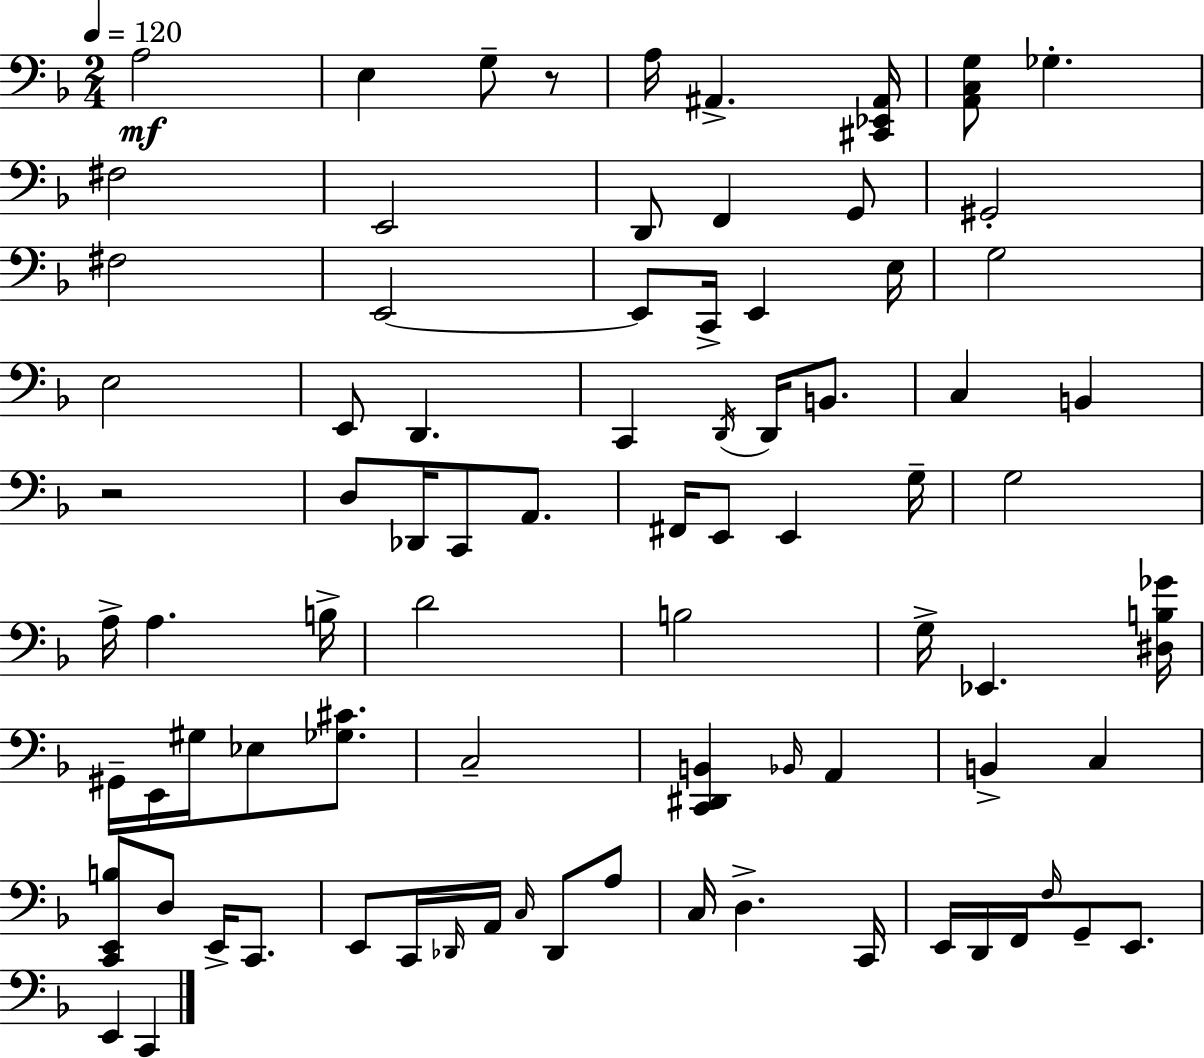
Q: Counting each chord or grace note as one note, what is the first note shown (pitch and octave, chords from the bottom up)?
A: A3